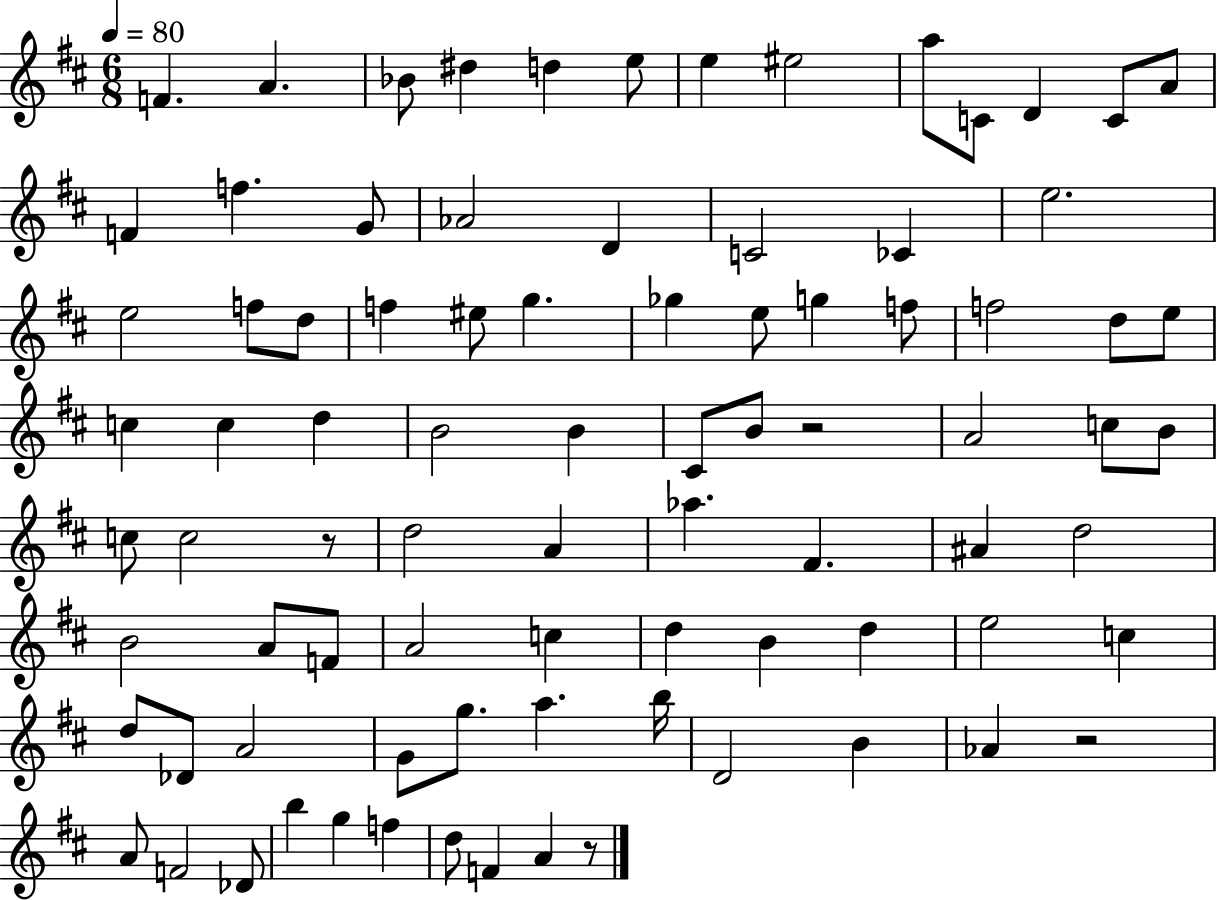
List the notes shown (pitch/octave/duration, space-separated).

F4/q. A4/q. Bb4/e D#5/q D5/q E5/e E5/q E#5/h A5/e C4/e D4/q C4/e A4/e F4/q F5/q. G4/e Ab4/h D4/q C4/h Cb4/q E5/h. E5/h F5/e D5/e F5/q E#5/e G5/q. Gb5/q E5/e G5/q F5/e F5/h D5/e E5/e C5/q C5/q D5/q B4/h B4/q C#4/e B4/e R/h A4/h C5/e B4/e C5/e C5/h R/e D5/h A4/q Ab5/q. F#4/q. A#4/q D5/h B4/h A4/e F4/e A4/h C5/q D5/q B4/q D5/q E5/h C5/q D5/e Db4/e A4/h G4/e G5/e. A5/q. B5/s D4/h B4/q Ab4/q R/h A4/e F4/h Db4/e B5/q G5/q F5/q D5/e F4/q A4/q R/e